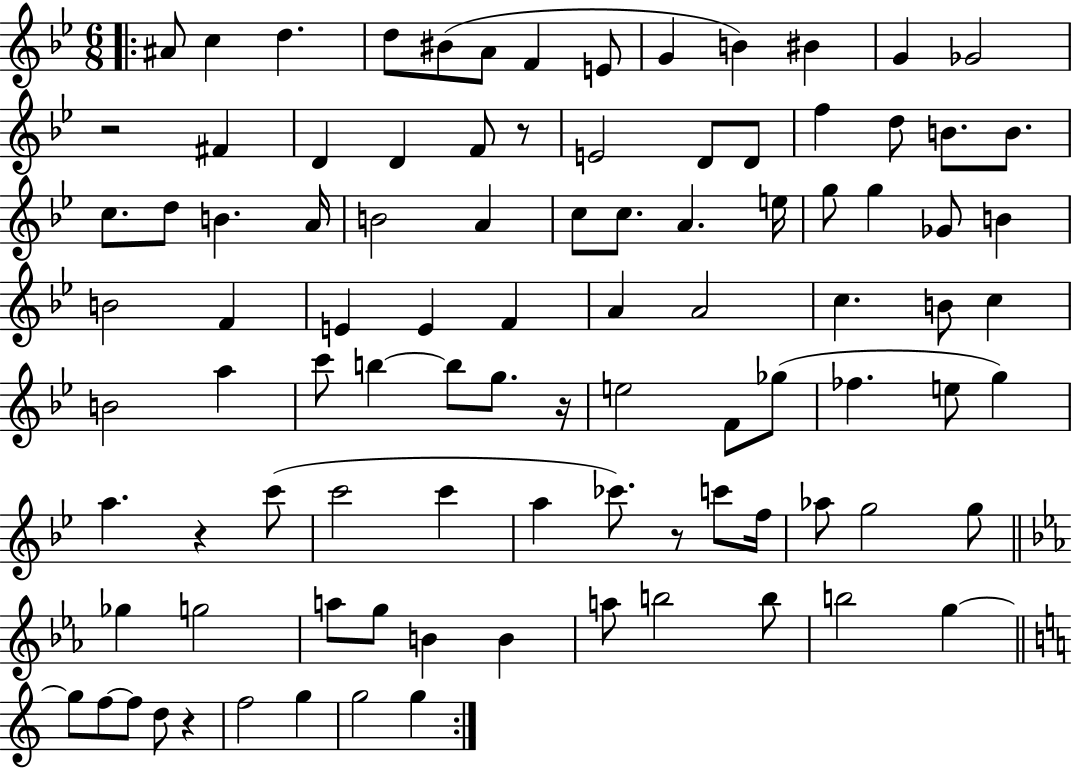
A#4/e C5/q D5/q. D5/e B#4/e A4/e F4/q E4/e G4/q B4/q B#4/q G4/q Gb4/h R/h F#4/q D4/q D4/q F4/e R/e E4/h D4/e D4/e F5/q D5/e B4/e. B4/e. C5/e. D5/e B4/q. A4/s B4/h A4/q C5/e C5/e. A4/q. E5/s G5/e G5/q Gb4/e B4/q B4/h F4/q E4/q E4/q F4/q A4/q A4/h C5/q. B4/e C5/q B4/h A5/q C6/e B5/q B5/e G5/e. R/s E5/h F4/e Gb5/e Fb5/q. E5/e G5/q A5/q. R/q C6/e C6/h C6/q A5/q Cb6/e. R/e C6/e F5/s Ab5/e G5/h G5/e Gb5/q G5/h A5/e G5/e B4/q B4/q A5/e B5/h B5/e B5/h G5/q G5/e F5/e F5/e D5/e R/q F5/h G5/q G5/h G5/q